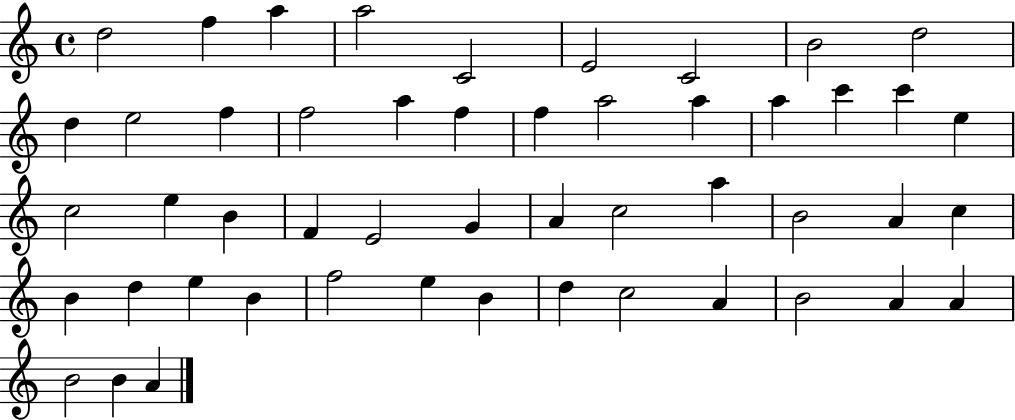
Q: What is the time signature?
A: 4/4